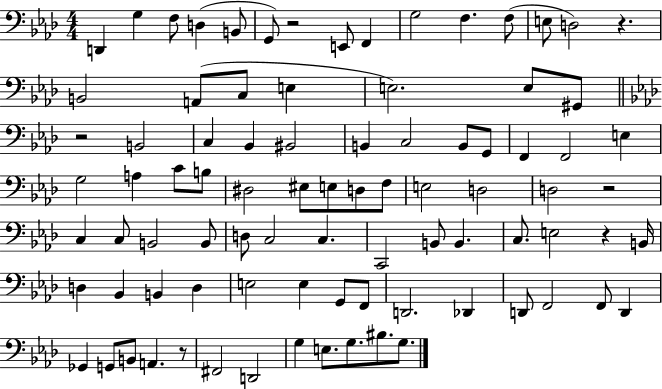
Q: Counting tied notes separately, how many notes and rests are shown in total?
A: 87